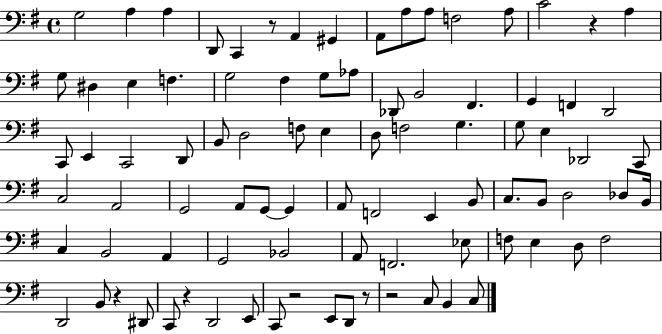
G3/h A3/q A3/q D2/e C2/q R/e A2/q G#2/q A2/e A3/e A3/e F3/h A3/e C4/h R/q A3/q G3/e D#3/q E3/q F3/q. G3/h F#3/q G3/e Ab3/e Db2/e B2/h F#2/q. G2/q F2/q D2/h C2/e E2/q C2/h D2/e B2/e D3/h F3/e E3/q D3/e F3/h G3/q. G3/e E3/q Db2/h C2/e C3/h A2/h G2/h A2/e G2/e G2/q A2/e F2/h E2/q B2/e C3/e. B2/e D3/h Db3/e B2/s C3/q B2/h A2/q G2/h Bb2/h A2/e F2/h. Eb3/e F3/e E3/q D3/e F3/h D2/h B2/e R/q D#2/e C2/e R/q D2/h E2/e C2/e R/h E2/e D2/e R/e R/h C3/e B2/q C3/e